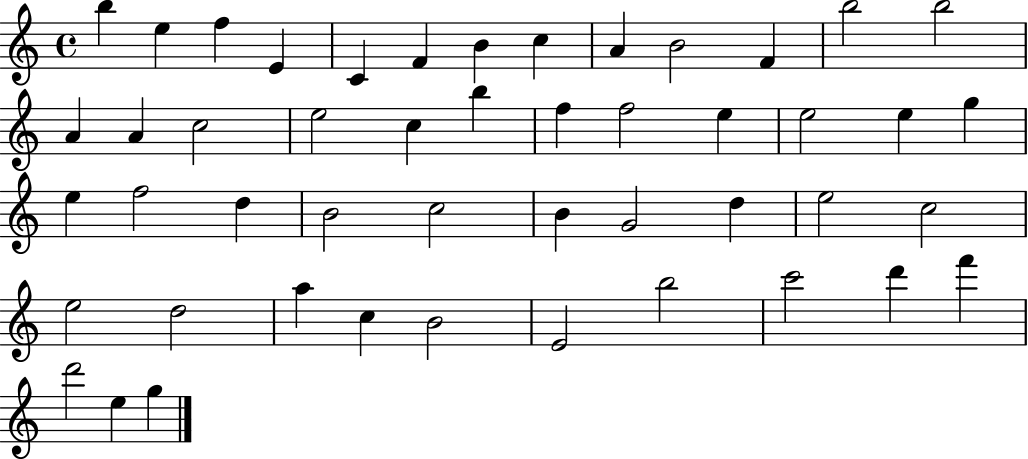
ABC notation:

X:1
T:
M:C
L:1/8
K:C
b2 e2 f2 E2 | C2 F2 B2 c2 | A2 B4 F2 | b4 b4 |
A2 A2 c4 | e4 c2 b2 | f2 f4 e2 | e4 e2 g2 |
e2 f4 d2 | B4 c4 | B2 G4 d2 | e4 c4 |
e4 d4 | a2 c2 B4 | E4 b4 | c'4 d'2 f'2 |
d'4 e2 g2 |]